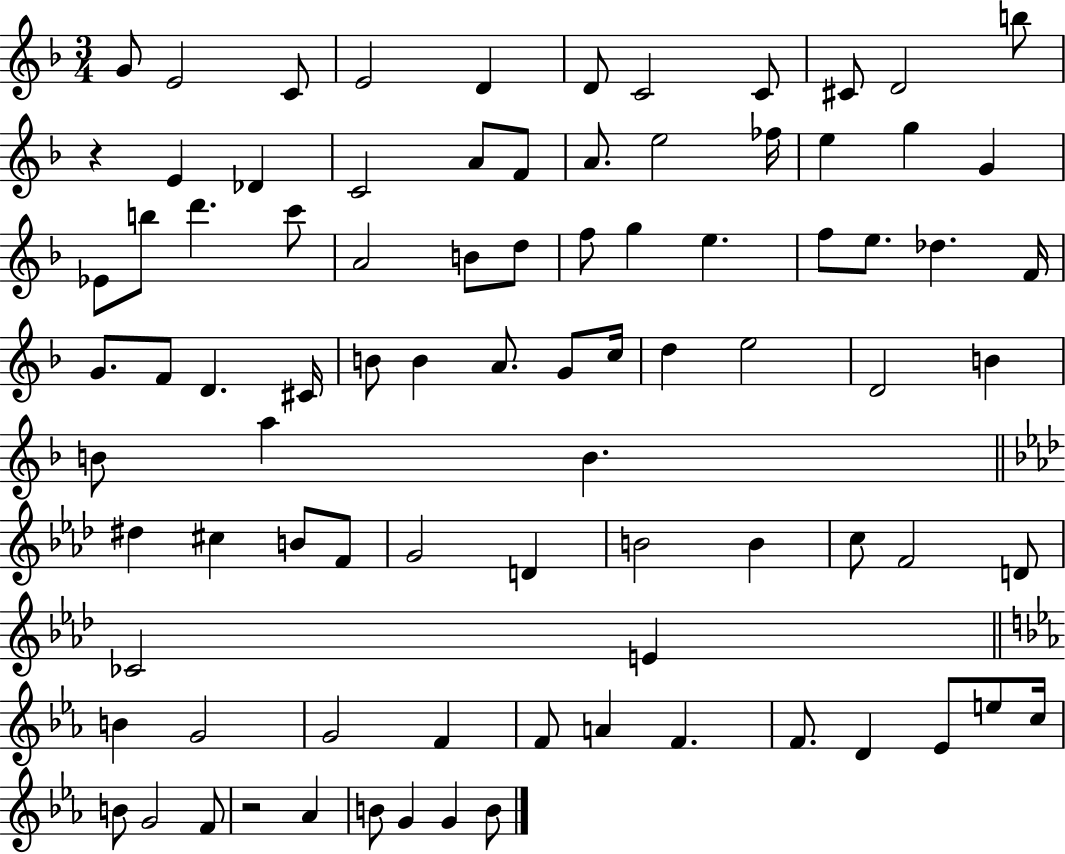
G4/e E4/h C4/e E4/h D4/q D4/e C4/h C4/e C#4/e D4/h B5/e R/q E4/q Db4/q C4/h A4/e F4/e A4/e. E5/h Fb5/s E5/q G5/q G4/q Eb4/e B5/e D6/q. C6/e A4/h B4/e D5/e F5/e G5/q E5/q. F5/e E5/e. Db5/q. F4/s G4/e. F4/e D4/q. C#4/s B4/e B4/q A4/e. G4/e C5/s D5/q E5/h D4/h B4/q B4/e A5/q B4/q. D#5/q C#5/q B4/e F4/e G4/h D4/q B4/h B4/q C5/e F4/h D4/e Cb4/h E4/q B4/q G4/h G4/h F4/q F4/e A4/q F4/q. F4/e. D4/q Eb4/e E5/e C5/s B4/e G4/h F4/e R/h Ab4/q B4/e G4/q G4/q B4/e